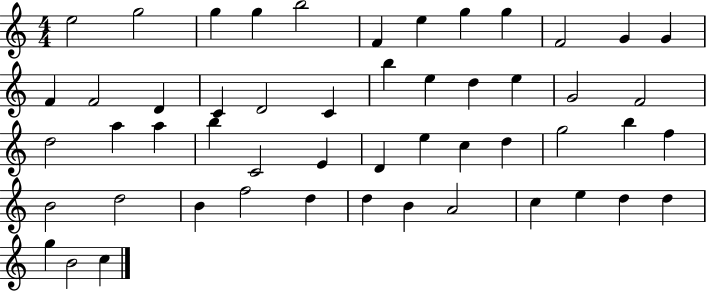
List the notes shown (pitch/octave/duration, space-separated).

E5/h G5/h G5/q G5/q B5/h F4/q E5/q G5/q G5/q F4/h G4/q G4/q F4/q F4/h D4/q C4/q D4/h C4/q B5/q E5/q D5/q E5/q G4/h F4/h D5/h A5/q A5/q B5/q C4/h E4/q D4/q E5/q C5/q D5/q G5/h B5/q F5/q B4/h D5/h B4/q F5/h D5/q D5/q B4/q A4/h C5/q E5/q D5/q D5/q G5/q B4/h C5/q